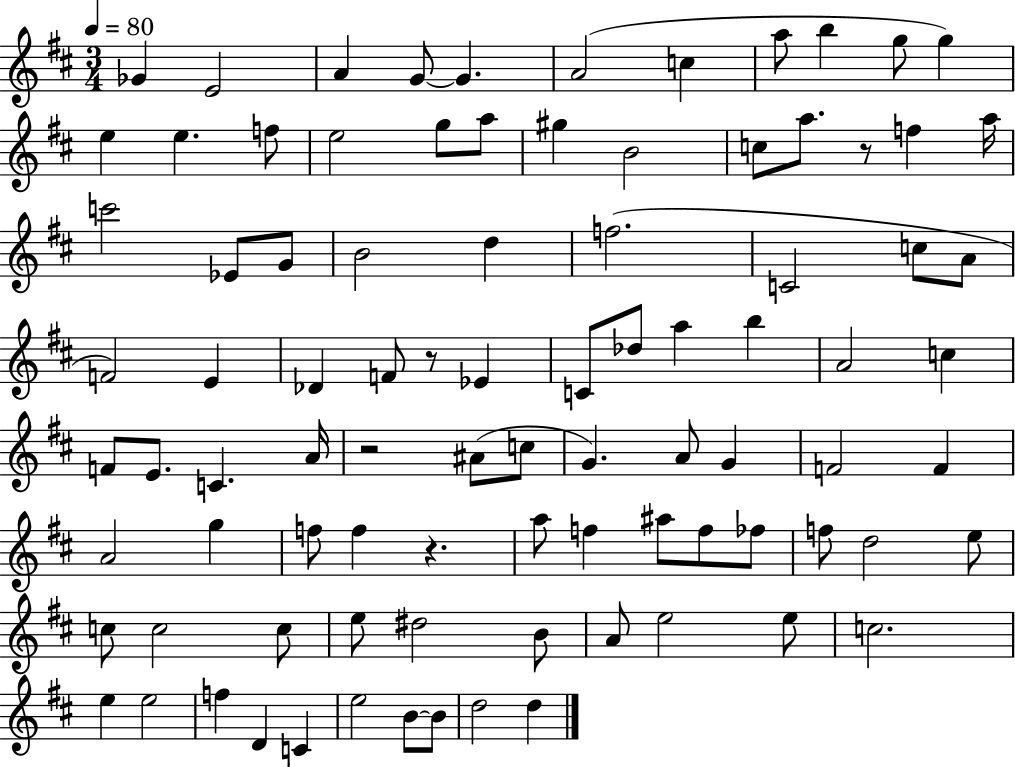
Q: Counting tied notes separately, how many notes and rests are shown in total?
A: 90